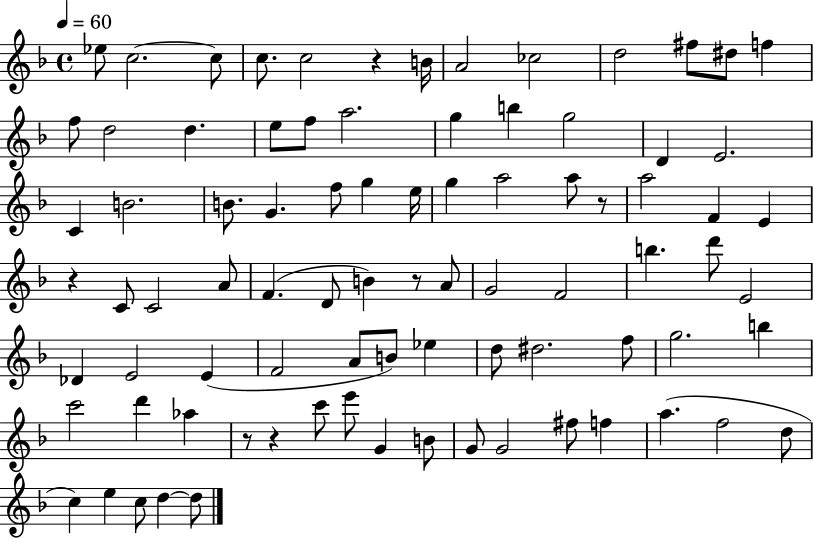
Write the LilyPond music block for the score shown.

{
  \clef treble
  \time 4/4
  \defaultTimeSignature
  \key f \major
  \tempo 4 = 60
  ees''8 c''2.~ c''8 | c''8. c''2 r4 b'16 | a'2 ces''2 | d''2 fis''8 dis''8 f''4 | \break f''8 d''2 d''4. | e''8 f''8 a''2. | g''4 b''4 g''2 | d'4 e'2. | \break c'4 b'2. | b'8. g'4. f''8 g''4 e''16 | g''4 a''2 a''8 r8 | a''2 f'4 e'4 | \break r4 c'8 c'2 a'8 | f'4.( d'8 b'4) r8 a'8 | g'2 f'2 | b''4. d'''8 e'2 | \break des'4 e'2 e'4( | f'2 a'8 b'8) ees''4 | d''8 dis''2. f''8 | g''2. b''4 | \break c'''2 d'''4 aes''4 | r8 r4 c'''8 e'''8 g'4 b'8 | g'8 g'2 fis''8 f''4 | a''4.( f''2 d''8 | \break c''4) e''4 c''8 d''4~ d''8 | \bar "|."
}